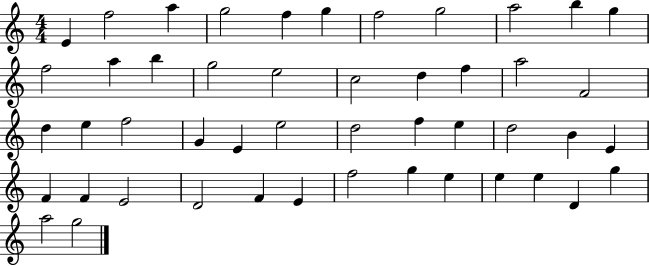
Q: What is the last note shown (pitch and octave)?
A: G5